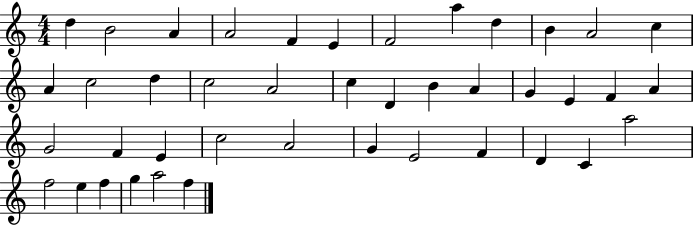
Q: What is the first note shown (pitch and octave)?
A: D5